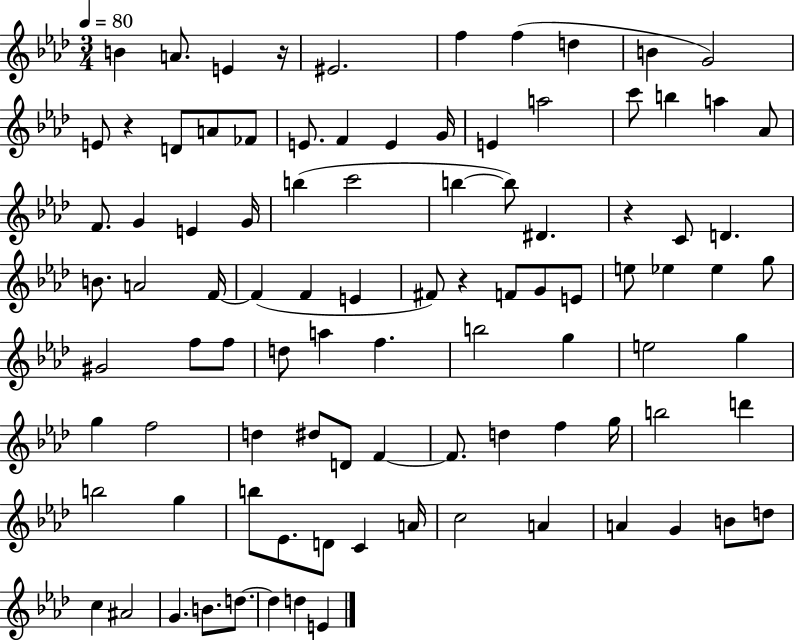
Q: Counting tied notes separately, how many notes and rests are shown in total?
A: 95